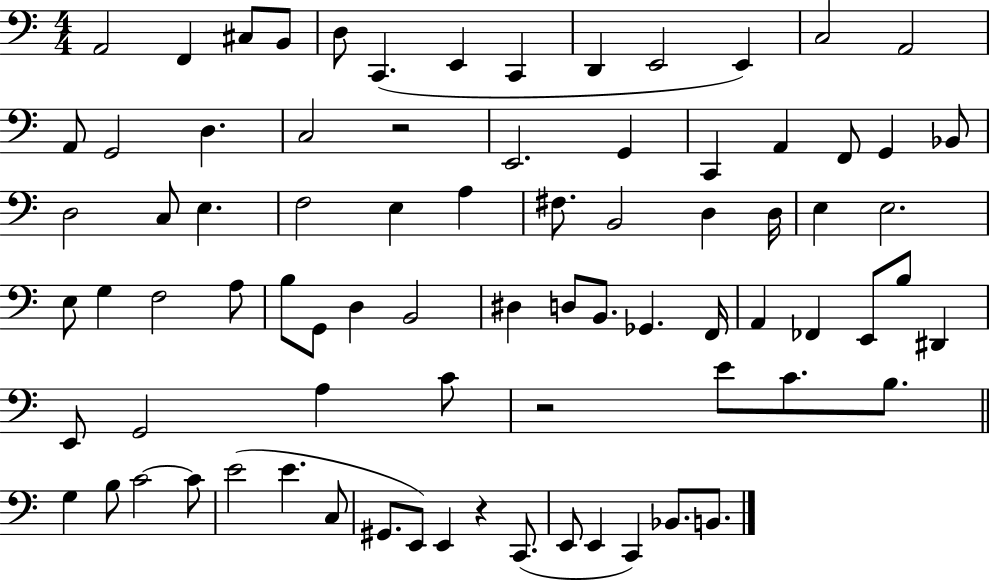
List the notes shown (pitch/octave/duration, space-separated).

A2/h F2/q C#3/e B2/e D3/e C2/q. E2/q C2/q D2/q E2/h E2/q C3/h A2/h A2/e G2/h D3/q. C3/h R/h E2/h. G2/q C2/q A2/q F2/e G2/q Bb2/e D3/h C3/e E3/q. F3/h E3/q A3/q F#3/e. B2/h D3/q D3/s E3/q E3/h. E3/e G3/q F3/h A3/e B3/e G2/e D3/q B2/h D#3/q D3/e B2/e. Gb2/q. F2/s A2/q Fb2/q E2/e B3/e D#2/q E2/e G2/h A3/q C4/e R/h E4/e C4/e. B3/e. G3/q B3/e C4/h C4/e E4/h E4/q. C3/e G#2/e. E2/e E2/q R/q C2/e. E2/e E2/q C2/q Bb2/e. B2/e.